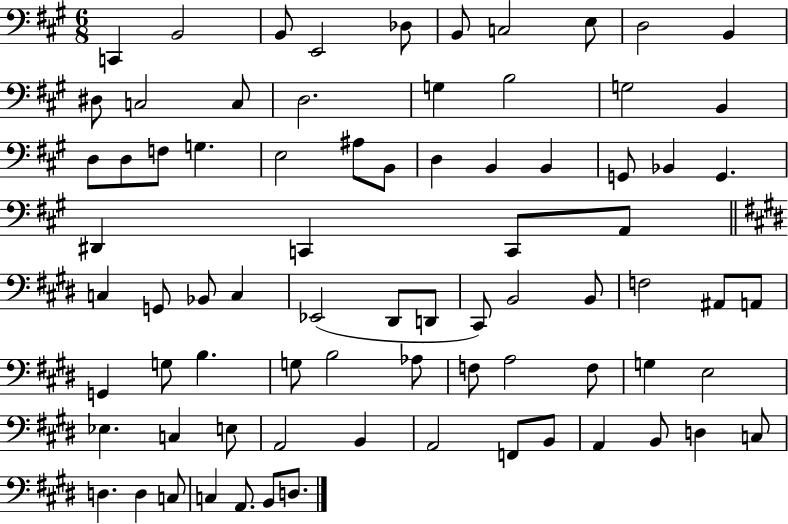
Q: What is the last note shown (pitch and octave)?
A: D3